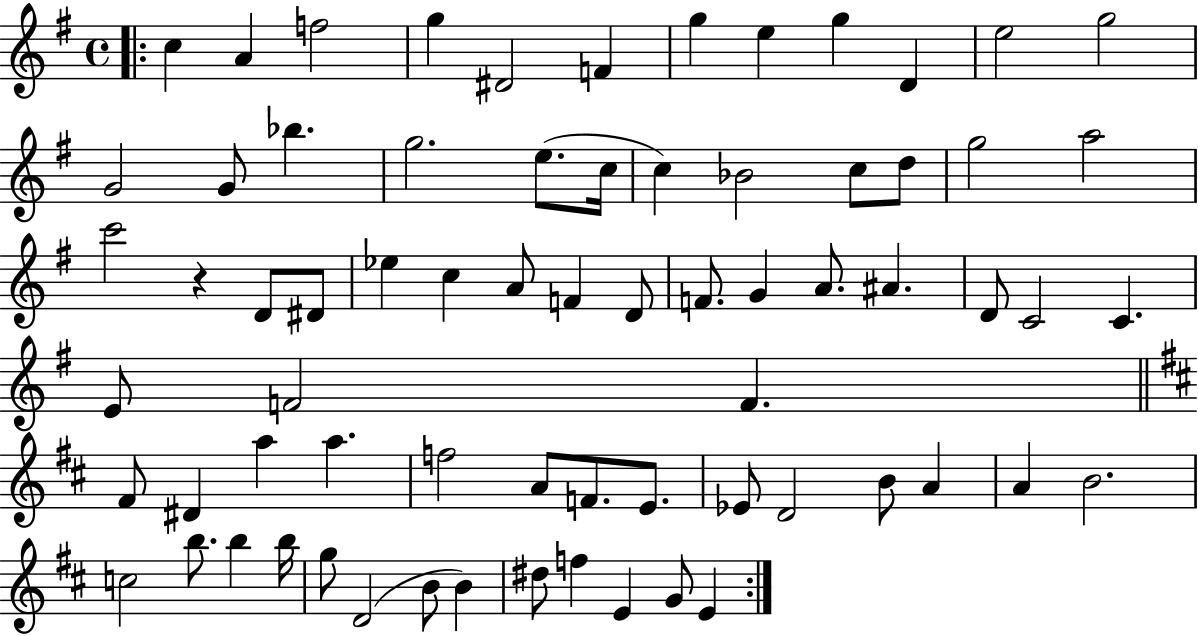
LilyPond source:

{
  \clef treble
  \time 4/4
  \defaultTimeSignature
  \key g \major
  \repeat volta 2 { \bar ".|:" c''4 a'4 f''2 | g''4 dis'2 f'4 | g''4 e''4 g''4 d'4 | e''2 g''2 | \break g'2 g'8 bes''4. | g''2. e''8.( c''16 | c''4) bes'2 c''8 d''8 | g''2 a''2 | \break c'''2 r4 d'8 dis'8 | ees''4 c''4 a'8 f'4 d'8 | f'8. g'4 a'8. ais'4. | d'8 c'2 c'4. | \break e'8 f'2 f'4. | \bar "||" \break \key d \major fis'8 dis'4 a''4 a''4. | f''2 a'8 f'8. e'8. | ees'8 d'2 b'8 a'4 | a'4 b'2. | \break c''2 b''8. b''4 b''16 | g''8 d'2( b'8 b'4) | dis''8 f''4 e'4 g'8 e'4 | }
}